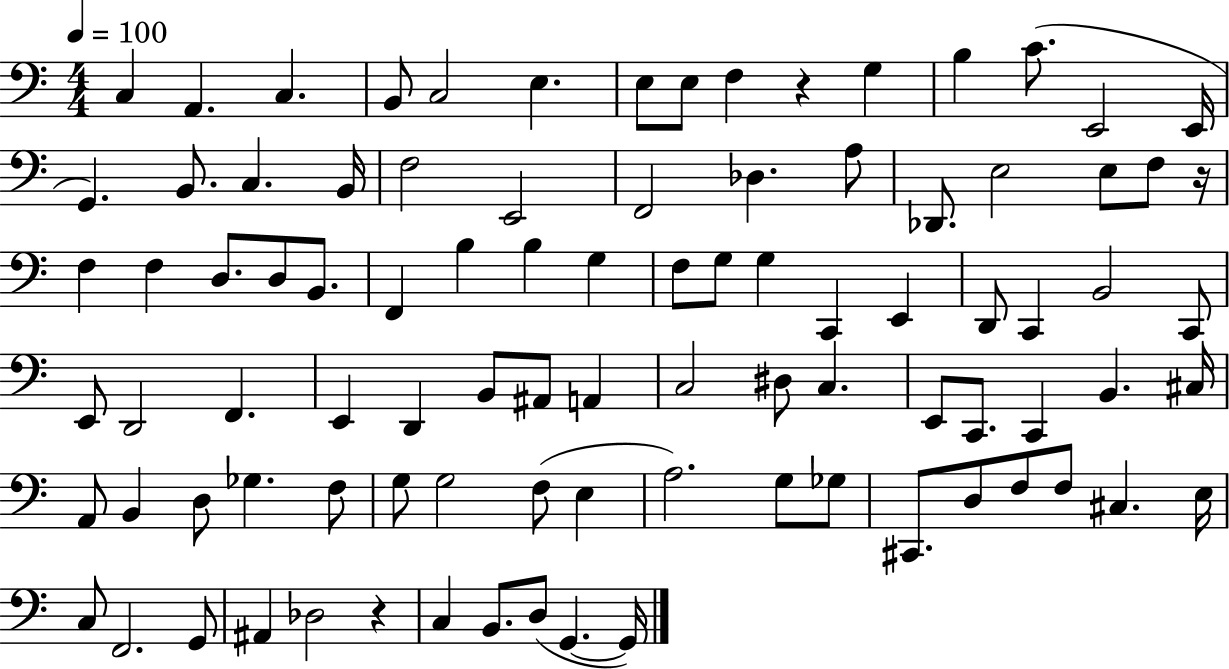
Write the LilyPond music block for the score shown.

{
  \clef bass
  \numericTimeSignature
  \time 4/4
  \key c \major
  \tempo 4 = 100
  c4 a,4. c4. | b,8 c2 e4. | e8 e8 f4 r4 g4 | b4 c'8.( e,2 e,16 | \break g,4.) b,8. c4. b,16 | f2 e,2 | f,2 des4. a8 | des,8. e2 e8 f8 r16 | \break f4 f4 d8. d8 b,8. | f,4 b4 b4 g4 | f8 g8 g4 c,4 e,4 | d,8 c,4 b,2 c,8 | \break e,8 d,2 f,4. | e,4 d,4 b,8 ais,8 a,4 | c2 dis8 c4. | e,8 c,8. c,4 b,4. cis16 | \break a,8 b,4 d8 ges4. f8 | g8 g2 f8( e4 | a2.) g8 ges8 | cis,8. d8 f8 f8 cis4. e16 | \break c8 f,2. g,8 | ais,4 des2 r4 | c4 b,8. d8( g,4.~ g,16) | \bar "|."
}